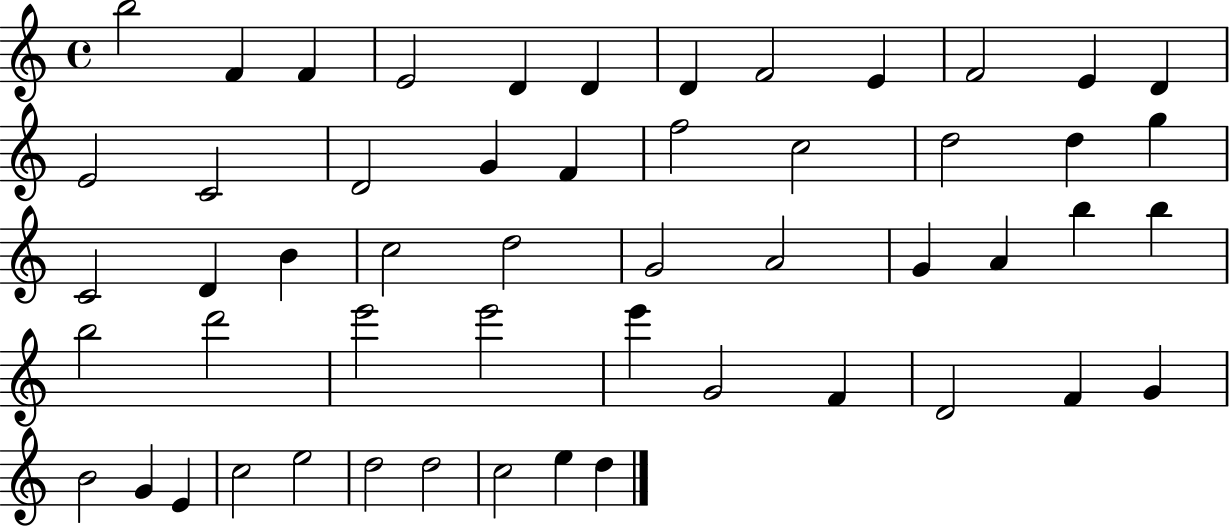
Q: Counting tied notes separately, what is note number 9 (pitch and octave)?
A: E4